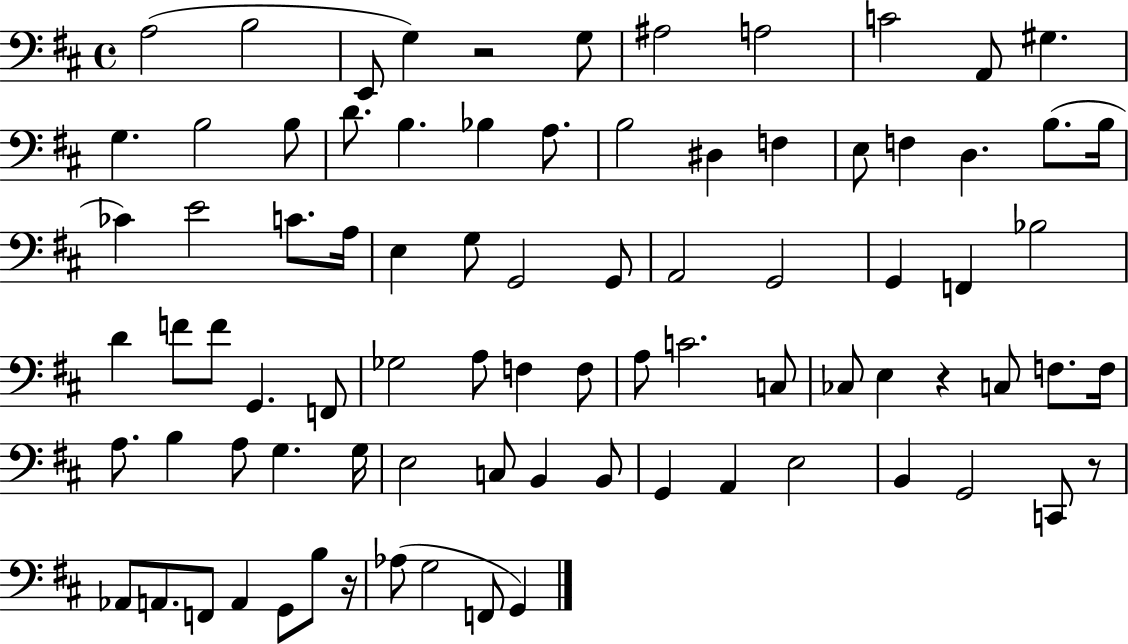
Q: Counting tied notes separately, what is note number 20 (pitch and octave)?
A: F3